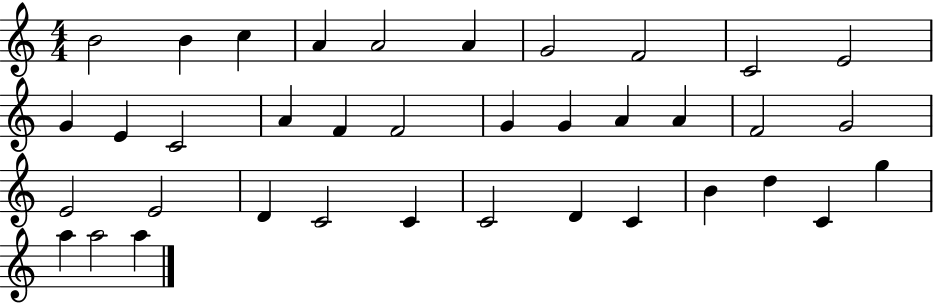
B4/h B4/q C5/q A4/q A4/h A4/q G4/h F4/h C4/h E4/h G4/q E4/q C4/h A4/q F4/q F4/h G4/q G4/q A4/q A4/q F4/h G4/h E4/h E4/h D4/q C4/h C4/q C4/h D4/q C4/q B4/q D5/q C4/q G5/q A5/q A5/h A5/q